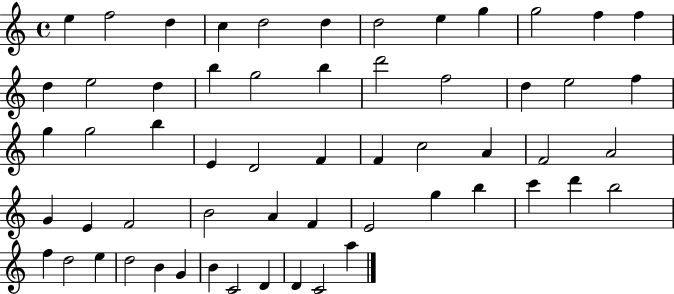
X:1
T:
M:C
L:1/8
K:C
e2 f4 d2 | c2 d4 d2 | d4 e2 g2 | g4 f2 f2 |
d2 e4 d2 | b2 g4 b2 | d'4 f4 | d2 e4 f2 |
g2 g4 b2 | E2 D4 F2 | F2 c4 A2 | F4 A4 |
G2 E2 F4 | B4 A2 F2 | E4 g2 b2 | c'2 d'2 b4 |
f2 d4 e2 | d4 B2 G2 | B2 C4 D2 | D2 C4 a2 |]